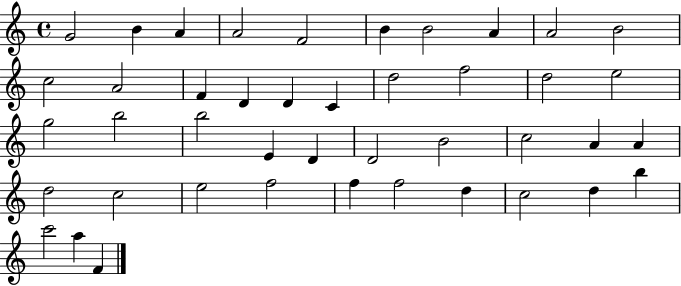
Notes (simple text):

G4/h B4/q A4/q A4/h F4/h B4/q B4/h A4/q A4/h B4/h C5/h A4/h F4/q D4/q D4/q C4/q D5/h F5/h D5/h E5/h G5/h B5/h B5/h E4/q D4/q D4/h B4/h C5/h A4/q A4/q D5/h C5/h E5/h F5/h F5/q F5/h D5/q C5/h D5/q B5/q C6/h A5/q F4/q